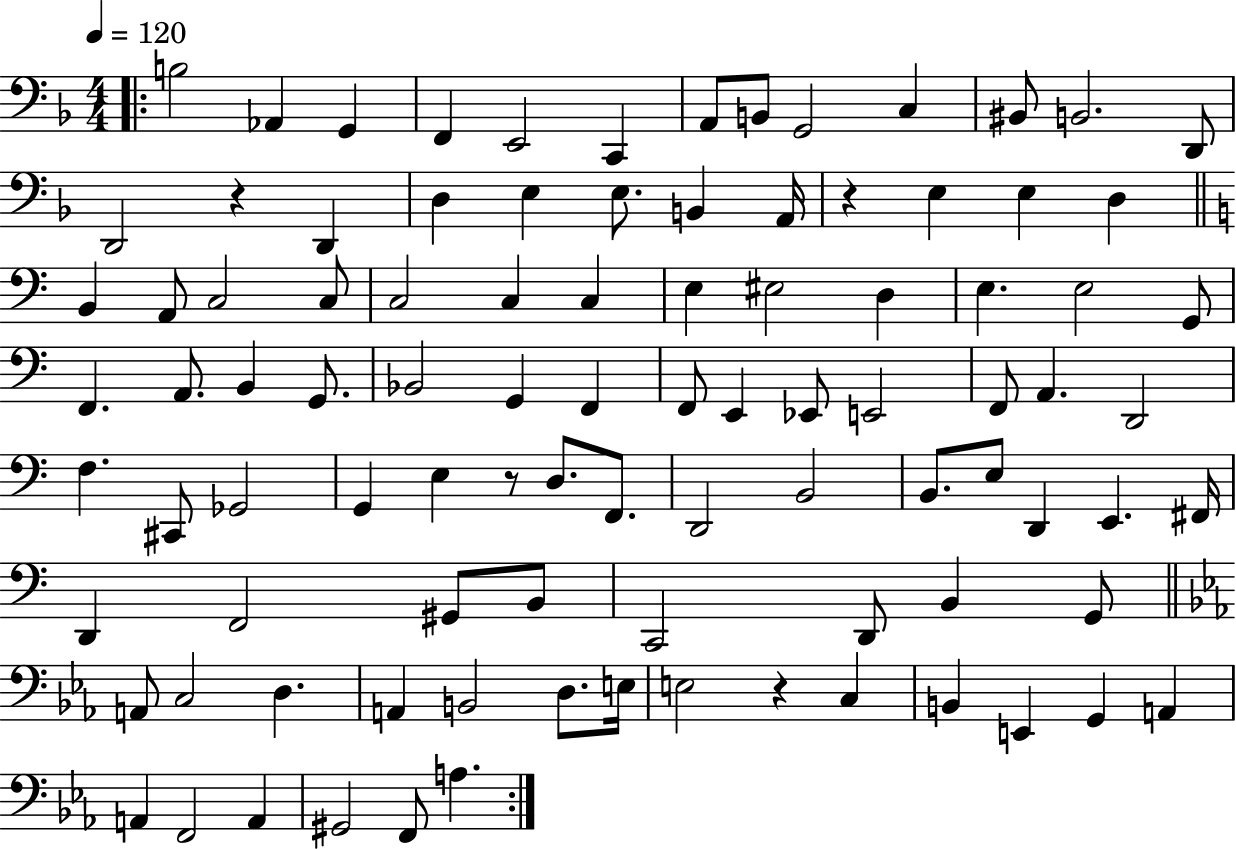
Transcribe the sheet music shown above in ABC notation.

X:1
T:
M:4/4
L:1/8
Q:1/4=120
K:F clef=bass
|: =B,4 _A,,2 G,,2 | F,,2 E,,4 C,,2 | A,, =B,, G,,4 C,2 | ^B,, =B,,6 D,, |
D,,4 z2 D,,2 | D,2 E,2 E,3/2 =B,,2 A,,/2 | z2 E,2 E,2 D,2 ||
K:C clef=bass
B,,2 A,, C,4 C, | C,4 C,2 C,2 | E,2 ^E,4 D,2 | E,3 E,4 G,, |
F,,3 A,,3/2 B,,2 G,,3/2 | _B,,4 G,,2 F,,2 | F,, E,,2 _E,, =E,,4 | F,, A,,3 D,,4 |
F,3 ^C,, _G,,4 | G,,2 E,2 z D,3/2 F,,3/2 | D,,4 B,,4 | B,,3/2 E, D,,2 E,,3 ^F,,/2 |
D,,2 F,,4 ^G,, B,, | C,,4 D,, B,,2 G,, ||
K:Cm clef=bass
=A,, C,4 D,3 | =A,,2 =B,,4 D,3/2 =E,/2 | =E,4 z2 C,2 | =B,,2 =E,,2 G,,2 =A,,2 |
=A,,2 F,,4 =A,,2 | ^G,,4 F,, =A,3 :|